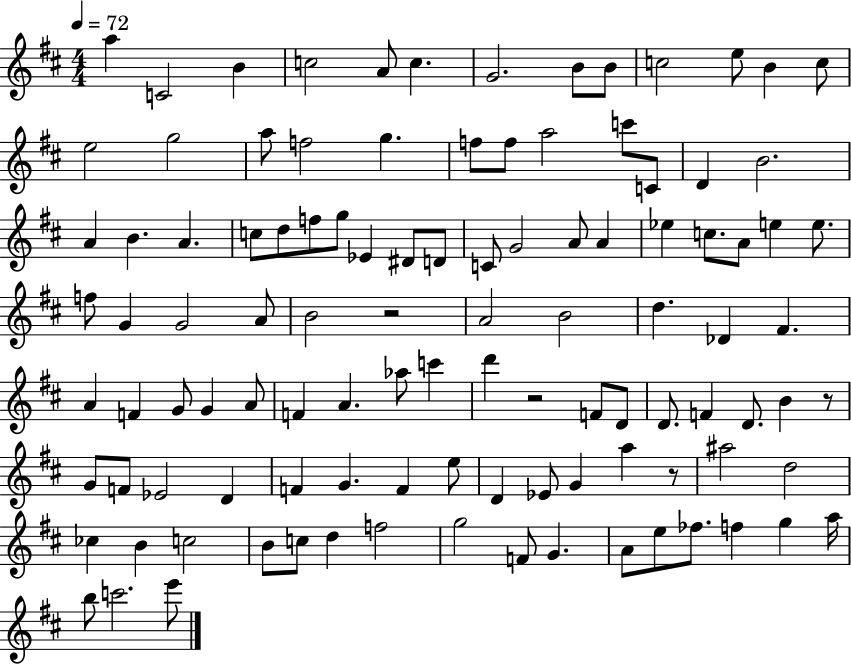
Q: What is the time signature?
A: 4/4